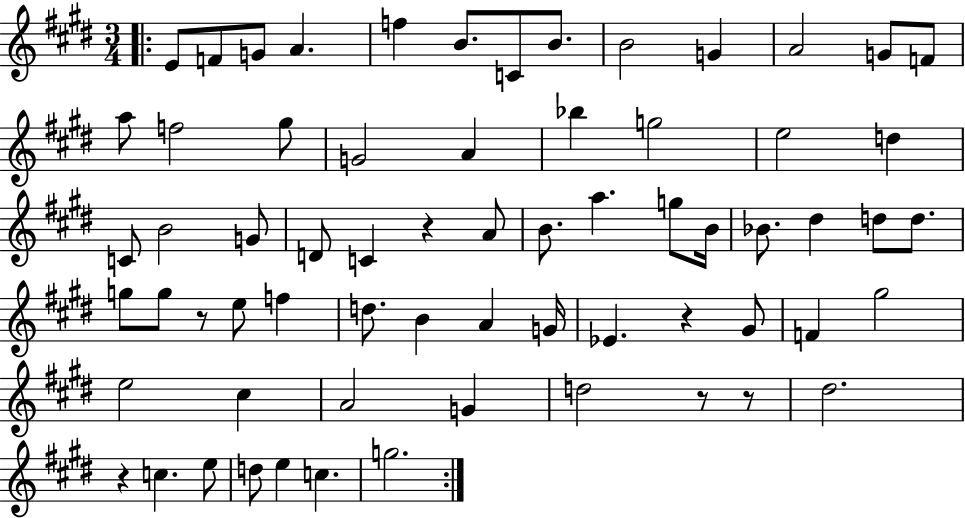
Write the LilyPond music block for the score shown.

{
  \clef treble
  \numericTimeSignature
  \time 3/4
  \key e \major
  \repeat volta 2 { \bar ".|:" e'8 f'8 g'8 a'4. | f''4 b'8. c'8 b'8. | b'2 g'4 | a'2 g'8 f'8 | \break a''8 f''2 gis''8 | g'2 a'4 | bes''4 g''2 | e''2 d''4 | \break c'8 b'2 g'8 | d'8 c'4 r4 a'8 | b'8. a''4. g''8 b'16 | bes'8. dis''4 d''8 d''8. | \break g''8 g''8 r8 e''8 f''4 | d''8. b'4 a'4 g'16 | ees'4. r4 gis'8 | f'4 gis''2 | \break e''2 cis''4 | a'2 g'4 | d''2 r8 r8 | dis''2. | \break r4 c''4. e''8 | d''8 e''4 c''4. | g''2. | }
}